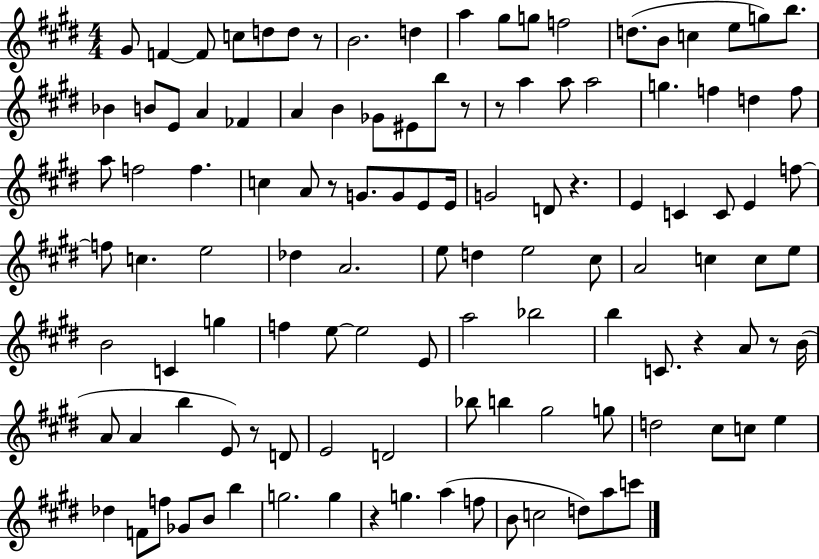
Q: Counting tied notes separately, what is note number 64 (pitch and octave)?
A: E5